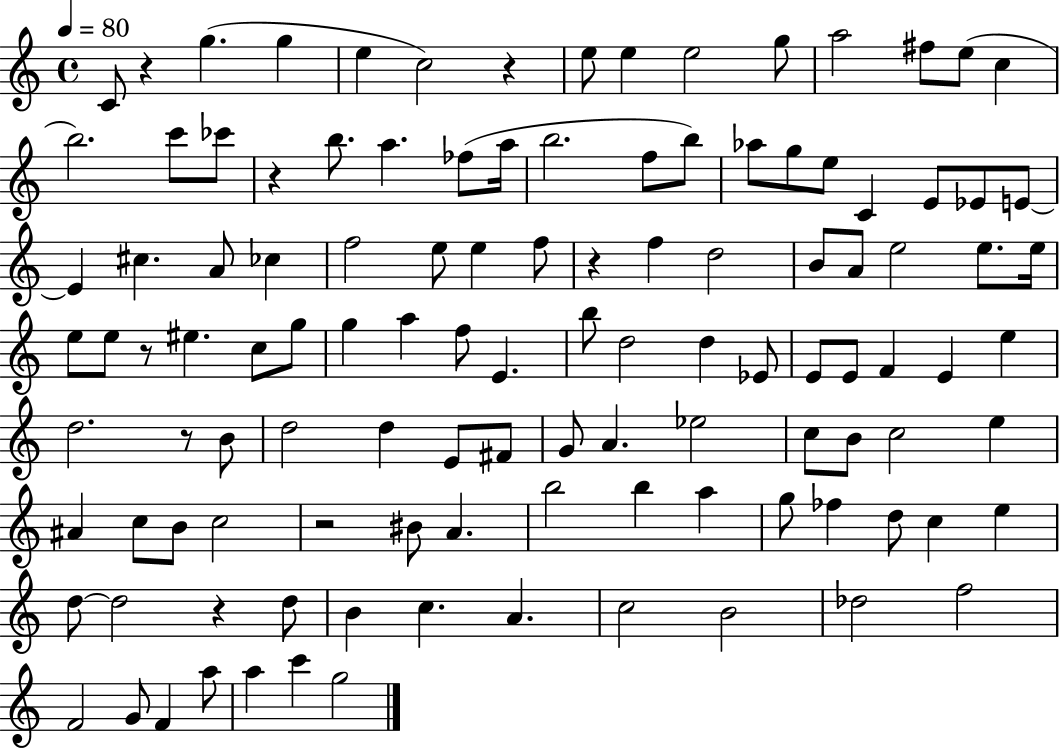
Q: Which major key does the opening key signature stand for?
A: C major